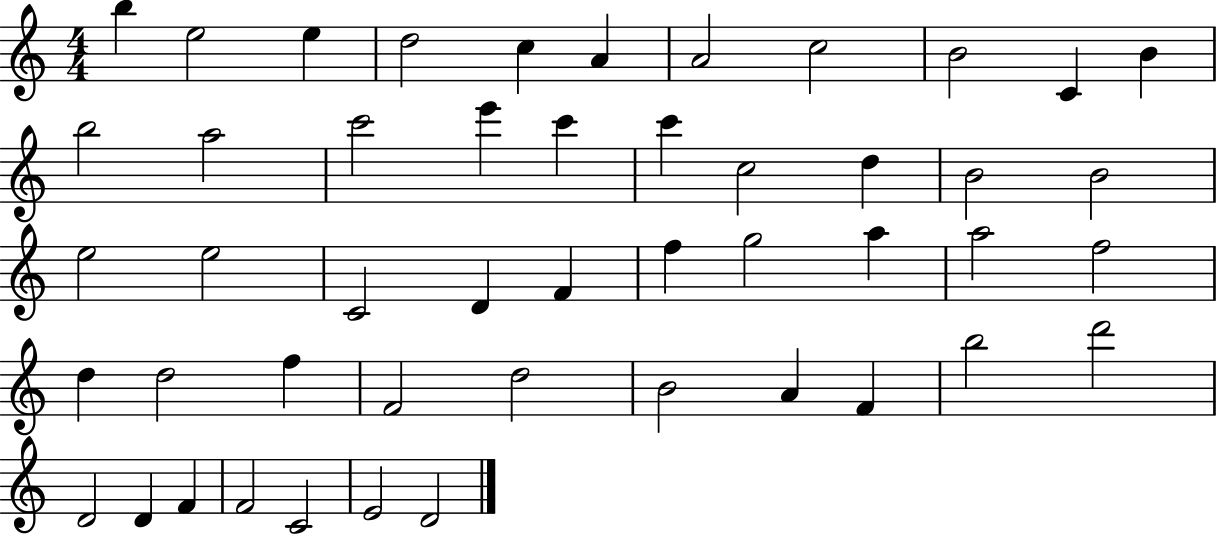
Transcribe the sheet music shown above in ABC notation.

X:1
T:
M:4/4
L:1/8
K:C
b2 e4 e2 | d4 c2 A2 | A4 c4 | B4 C2 B2 |
b4 a4 | c'4 e'2 c'2 | c'2 c4 d2 | B4 B4 |
e4 e4 | C4 D2 F2 | f2 g4 a2 | a4 f4 |
d2 d4 f2 | F4 d4 | B4 A2 F2 | b4 d'4 |
D4 D2 F2 | F4 C4 | E4 D4 |]